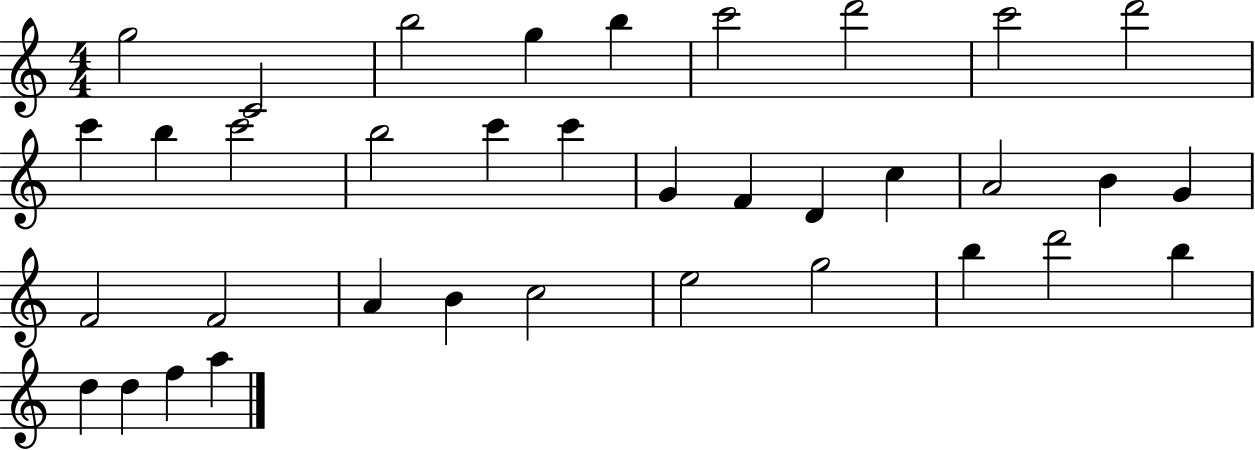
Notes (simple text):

G5/h C4/h B5/h G5/q B5/q C6/h D6/h C6/h D6/h C6/q B5/q C6/h B5/h C6/q C6/q G4/q F4/q D4/q C5/q A4/h B4/q G4/q F4/h F4/h A4/q B4/q C5/h E5/h G5/h B5/q D6/h B5/q D5/q D5/q F5/q A5/q